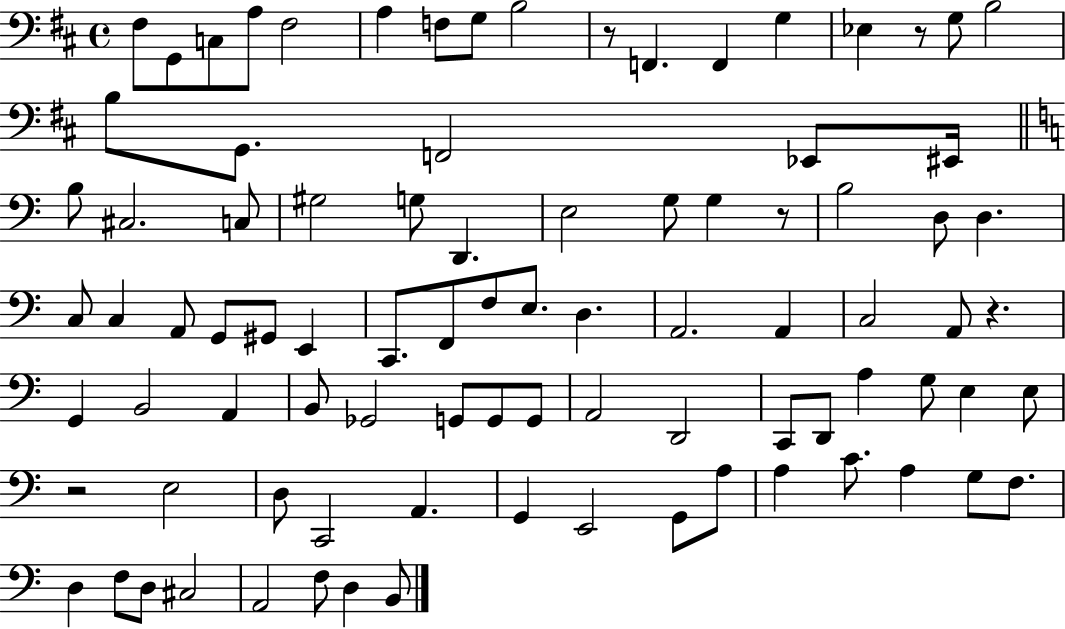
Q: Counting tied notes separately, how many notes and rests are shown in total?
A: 89